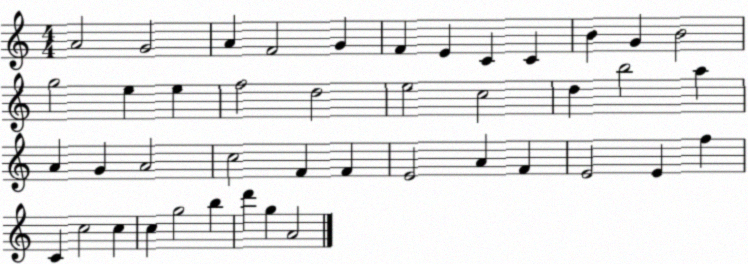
X:1
T:
M:4/4
L:1/8
K:C
A4 G4 | A2 F4 G2 | F2 E2 C2 C2 | B2 G2 B4 |
g4 e2 e2 | f4 d4 | e4 c4 | d2 b4 a2 |
A2 G2 A4 | c4 F2 F2 | E4 A2 F2 | E4 E2 f2 |
C2 c4 c2 | c2 g4 b2 | d'2 g2 A4 |]